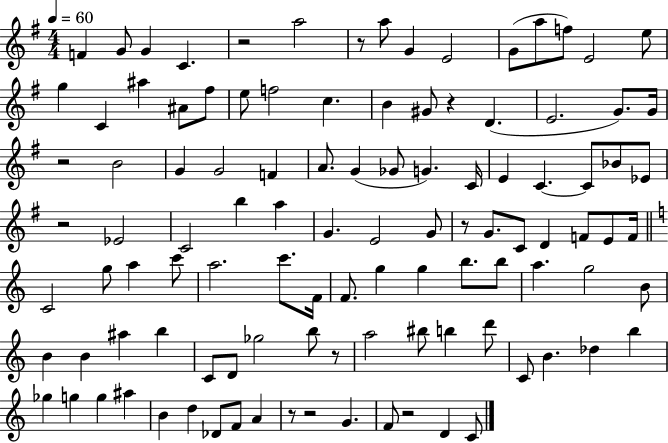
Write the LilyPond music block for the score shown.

{
  \clef treble
  \numericTimeSignature
  \time 4/4
  \key g \major
  \tempo 4 = 60
  f'4 g'8 g'4 c'4. | r2 a''2 | r8 a''8 g'4 e'2 | g'8( a''8 f''8) e'2 e''8 | \break g''4 c'4 ais''4 ais'8 fis''8 | e''8 f''2 c''4. | b'4 gis'8 r4 d'4.( | e'2. g'8.) g'16 | \break r2 b'2 | g'4 g'2 f'4 | a'8. g'4( ges'8 g'4.) c'16 | e'4 c'4.~ c'8 bes'8 ees'8 | \break r2 ees'2 | c'2 b''4 a''4 | g'4. e'2 g'8 | r8 g'8. c'8 d'4 f'8 e'8 f'16 | \break \bar "||" \break \key c \major c'2 g''8 a''4 c'''8 | a''2. c'''8. f'16 | f'8. g''4 g''4 b''8. b''8 | a''4. g''2 b'8 | \break b'4 b'4 ais''4 b''4 | c'8 d'8 ges''2 b''8 r8 | a''2 bis''8 b''4 d'''8 | c'8 b'4. des''4 b''4 | \break ges''4 g''4 g''4 ais''4 | b'4 d''4 des'8 f'8 a'4 | r8 r2 g'4. | f'8 r2 d'4 c'8 | \break \bar "|."
}